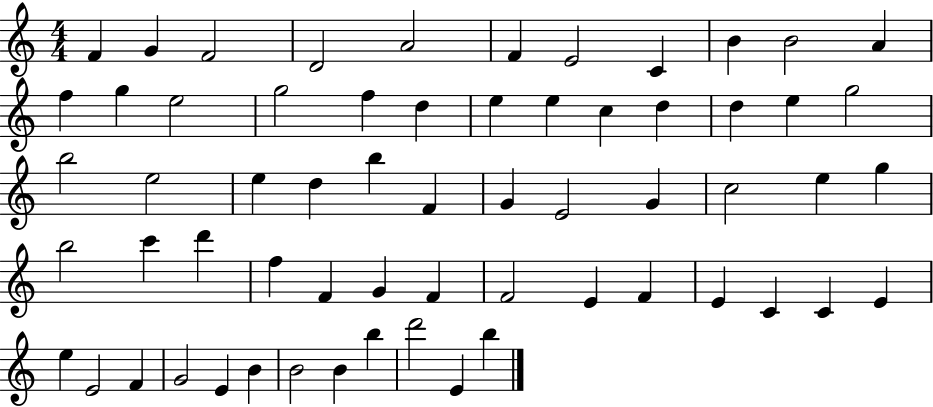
X:1
T:
M:4/4
L:1/8
K:C
F2 G2 F4 | D4 A4 | F2 E4 C2 | B2 B4 A2 |
f2 g2 e4 | g4 f2 d2 | e2 e2 c2 d2 | d2 e2 g4 |
b4 e4 | e2 d2 b2 F2 | G2 E4 G2 | c4 e2 g2 |
b4 c'2 d'2 | f2 F2 G2 F2 | F4 E2 F2 | E2 C2 C2 E2 |
e2 E4 F2 | G4 E2 B2 | B4 B2 b2 | d'4 E2 b2 |]